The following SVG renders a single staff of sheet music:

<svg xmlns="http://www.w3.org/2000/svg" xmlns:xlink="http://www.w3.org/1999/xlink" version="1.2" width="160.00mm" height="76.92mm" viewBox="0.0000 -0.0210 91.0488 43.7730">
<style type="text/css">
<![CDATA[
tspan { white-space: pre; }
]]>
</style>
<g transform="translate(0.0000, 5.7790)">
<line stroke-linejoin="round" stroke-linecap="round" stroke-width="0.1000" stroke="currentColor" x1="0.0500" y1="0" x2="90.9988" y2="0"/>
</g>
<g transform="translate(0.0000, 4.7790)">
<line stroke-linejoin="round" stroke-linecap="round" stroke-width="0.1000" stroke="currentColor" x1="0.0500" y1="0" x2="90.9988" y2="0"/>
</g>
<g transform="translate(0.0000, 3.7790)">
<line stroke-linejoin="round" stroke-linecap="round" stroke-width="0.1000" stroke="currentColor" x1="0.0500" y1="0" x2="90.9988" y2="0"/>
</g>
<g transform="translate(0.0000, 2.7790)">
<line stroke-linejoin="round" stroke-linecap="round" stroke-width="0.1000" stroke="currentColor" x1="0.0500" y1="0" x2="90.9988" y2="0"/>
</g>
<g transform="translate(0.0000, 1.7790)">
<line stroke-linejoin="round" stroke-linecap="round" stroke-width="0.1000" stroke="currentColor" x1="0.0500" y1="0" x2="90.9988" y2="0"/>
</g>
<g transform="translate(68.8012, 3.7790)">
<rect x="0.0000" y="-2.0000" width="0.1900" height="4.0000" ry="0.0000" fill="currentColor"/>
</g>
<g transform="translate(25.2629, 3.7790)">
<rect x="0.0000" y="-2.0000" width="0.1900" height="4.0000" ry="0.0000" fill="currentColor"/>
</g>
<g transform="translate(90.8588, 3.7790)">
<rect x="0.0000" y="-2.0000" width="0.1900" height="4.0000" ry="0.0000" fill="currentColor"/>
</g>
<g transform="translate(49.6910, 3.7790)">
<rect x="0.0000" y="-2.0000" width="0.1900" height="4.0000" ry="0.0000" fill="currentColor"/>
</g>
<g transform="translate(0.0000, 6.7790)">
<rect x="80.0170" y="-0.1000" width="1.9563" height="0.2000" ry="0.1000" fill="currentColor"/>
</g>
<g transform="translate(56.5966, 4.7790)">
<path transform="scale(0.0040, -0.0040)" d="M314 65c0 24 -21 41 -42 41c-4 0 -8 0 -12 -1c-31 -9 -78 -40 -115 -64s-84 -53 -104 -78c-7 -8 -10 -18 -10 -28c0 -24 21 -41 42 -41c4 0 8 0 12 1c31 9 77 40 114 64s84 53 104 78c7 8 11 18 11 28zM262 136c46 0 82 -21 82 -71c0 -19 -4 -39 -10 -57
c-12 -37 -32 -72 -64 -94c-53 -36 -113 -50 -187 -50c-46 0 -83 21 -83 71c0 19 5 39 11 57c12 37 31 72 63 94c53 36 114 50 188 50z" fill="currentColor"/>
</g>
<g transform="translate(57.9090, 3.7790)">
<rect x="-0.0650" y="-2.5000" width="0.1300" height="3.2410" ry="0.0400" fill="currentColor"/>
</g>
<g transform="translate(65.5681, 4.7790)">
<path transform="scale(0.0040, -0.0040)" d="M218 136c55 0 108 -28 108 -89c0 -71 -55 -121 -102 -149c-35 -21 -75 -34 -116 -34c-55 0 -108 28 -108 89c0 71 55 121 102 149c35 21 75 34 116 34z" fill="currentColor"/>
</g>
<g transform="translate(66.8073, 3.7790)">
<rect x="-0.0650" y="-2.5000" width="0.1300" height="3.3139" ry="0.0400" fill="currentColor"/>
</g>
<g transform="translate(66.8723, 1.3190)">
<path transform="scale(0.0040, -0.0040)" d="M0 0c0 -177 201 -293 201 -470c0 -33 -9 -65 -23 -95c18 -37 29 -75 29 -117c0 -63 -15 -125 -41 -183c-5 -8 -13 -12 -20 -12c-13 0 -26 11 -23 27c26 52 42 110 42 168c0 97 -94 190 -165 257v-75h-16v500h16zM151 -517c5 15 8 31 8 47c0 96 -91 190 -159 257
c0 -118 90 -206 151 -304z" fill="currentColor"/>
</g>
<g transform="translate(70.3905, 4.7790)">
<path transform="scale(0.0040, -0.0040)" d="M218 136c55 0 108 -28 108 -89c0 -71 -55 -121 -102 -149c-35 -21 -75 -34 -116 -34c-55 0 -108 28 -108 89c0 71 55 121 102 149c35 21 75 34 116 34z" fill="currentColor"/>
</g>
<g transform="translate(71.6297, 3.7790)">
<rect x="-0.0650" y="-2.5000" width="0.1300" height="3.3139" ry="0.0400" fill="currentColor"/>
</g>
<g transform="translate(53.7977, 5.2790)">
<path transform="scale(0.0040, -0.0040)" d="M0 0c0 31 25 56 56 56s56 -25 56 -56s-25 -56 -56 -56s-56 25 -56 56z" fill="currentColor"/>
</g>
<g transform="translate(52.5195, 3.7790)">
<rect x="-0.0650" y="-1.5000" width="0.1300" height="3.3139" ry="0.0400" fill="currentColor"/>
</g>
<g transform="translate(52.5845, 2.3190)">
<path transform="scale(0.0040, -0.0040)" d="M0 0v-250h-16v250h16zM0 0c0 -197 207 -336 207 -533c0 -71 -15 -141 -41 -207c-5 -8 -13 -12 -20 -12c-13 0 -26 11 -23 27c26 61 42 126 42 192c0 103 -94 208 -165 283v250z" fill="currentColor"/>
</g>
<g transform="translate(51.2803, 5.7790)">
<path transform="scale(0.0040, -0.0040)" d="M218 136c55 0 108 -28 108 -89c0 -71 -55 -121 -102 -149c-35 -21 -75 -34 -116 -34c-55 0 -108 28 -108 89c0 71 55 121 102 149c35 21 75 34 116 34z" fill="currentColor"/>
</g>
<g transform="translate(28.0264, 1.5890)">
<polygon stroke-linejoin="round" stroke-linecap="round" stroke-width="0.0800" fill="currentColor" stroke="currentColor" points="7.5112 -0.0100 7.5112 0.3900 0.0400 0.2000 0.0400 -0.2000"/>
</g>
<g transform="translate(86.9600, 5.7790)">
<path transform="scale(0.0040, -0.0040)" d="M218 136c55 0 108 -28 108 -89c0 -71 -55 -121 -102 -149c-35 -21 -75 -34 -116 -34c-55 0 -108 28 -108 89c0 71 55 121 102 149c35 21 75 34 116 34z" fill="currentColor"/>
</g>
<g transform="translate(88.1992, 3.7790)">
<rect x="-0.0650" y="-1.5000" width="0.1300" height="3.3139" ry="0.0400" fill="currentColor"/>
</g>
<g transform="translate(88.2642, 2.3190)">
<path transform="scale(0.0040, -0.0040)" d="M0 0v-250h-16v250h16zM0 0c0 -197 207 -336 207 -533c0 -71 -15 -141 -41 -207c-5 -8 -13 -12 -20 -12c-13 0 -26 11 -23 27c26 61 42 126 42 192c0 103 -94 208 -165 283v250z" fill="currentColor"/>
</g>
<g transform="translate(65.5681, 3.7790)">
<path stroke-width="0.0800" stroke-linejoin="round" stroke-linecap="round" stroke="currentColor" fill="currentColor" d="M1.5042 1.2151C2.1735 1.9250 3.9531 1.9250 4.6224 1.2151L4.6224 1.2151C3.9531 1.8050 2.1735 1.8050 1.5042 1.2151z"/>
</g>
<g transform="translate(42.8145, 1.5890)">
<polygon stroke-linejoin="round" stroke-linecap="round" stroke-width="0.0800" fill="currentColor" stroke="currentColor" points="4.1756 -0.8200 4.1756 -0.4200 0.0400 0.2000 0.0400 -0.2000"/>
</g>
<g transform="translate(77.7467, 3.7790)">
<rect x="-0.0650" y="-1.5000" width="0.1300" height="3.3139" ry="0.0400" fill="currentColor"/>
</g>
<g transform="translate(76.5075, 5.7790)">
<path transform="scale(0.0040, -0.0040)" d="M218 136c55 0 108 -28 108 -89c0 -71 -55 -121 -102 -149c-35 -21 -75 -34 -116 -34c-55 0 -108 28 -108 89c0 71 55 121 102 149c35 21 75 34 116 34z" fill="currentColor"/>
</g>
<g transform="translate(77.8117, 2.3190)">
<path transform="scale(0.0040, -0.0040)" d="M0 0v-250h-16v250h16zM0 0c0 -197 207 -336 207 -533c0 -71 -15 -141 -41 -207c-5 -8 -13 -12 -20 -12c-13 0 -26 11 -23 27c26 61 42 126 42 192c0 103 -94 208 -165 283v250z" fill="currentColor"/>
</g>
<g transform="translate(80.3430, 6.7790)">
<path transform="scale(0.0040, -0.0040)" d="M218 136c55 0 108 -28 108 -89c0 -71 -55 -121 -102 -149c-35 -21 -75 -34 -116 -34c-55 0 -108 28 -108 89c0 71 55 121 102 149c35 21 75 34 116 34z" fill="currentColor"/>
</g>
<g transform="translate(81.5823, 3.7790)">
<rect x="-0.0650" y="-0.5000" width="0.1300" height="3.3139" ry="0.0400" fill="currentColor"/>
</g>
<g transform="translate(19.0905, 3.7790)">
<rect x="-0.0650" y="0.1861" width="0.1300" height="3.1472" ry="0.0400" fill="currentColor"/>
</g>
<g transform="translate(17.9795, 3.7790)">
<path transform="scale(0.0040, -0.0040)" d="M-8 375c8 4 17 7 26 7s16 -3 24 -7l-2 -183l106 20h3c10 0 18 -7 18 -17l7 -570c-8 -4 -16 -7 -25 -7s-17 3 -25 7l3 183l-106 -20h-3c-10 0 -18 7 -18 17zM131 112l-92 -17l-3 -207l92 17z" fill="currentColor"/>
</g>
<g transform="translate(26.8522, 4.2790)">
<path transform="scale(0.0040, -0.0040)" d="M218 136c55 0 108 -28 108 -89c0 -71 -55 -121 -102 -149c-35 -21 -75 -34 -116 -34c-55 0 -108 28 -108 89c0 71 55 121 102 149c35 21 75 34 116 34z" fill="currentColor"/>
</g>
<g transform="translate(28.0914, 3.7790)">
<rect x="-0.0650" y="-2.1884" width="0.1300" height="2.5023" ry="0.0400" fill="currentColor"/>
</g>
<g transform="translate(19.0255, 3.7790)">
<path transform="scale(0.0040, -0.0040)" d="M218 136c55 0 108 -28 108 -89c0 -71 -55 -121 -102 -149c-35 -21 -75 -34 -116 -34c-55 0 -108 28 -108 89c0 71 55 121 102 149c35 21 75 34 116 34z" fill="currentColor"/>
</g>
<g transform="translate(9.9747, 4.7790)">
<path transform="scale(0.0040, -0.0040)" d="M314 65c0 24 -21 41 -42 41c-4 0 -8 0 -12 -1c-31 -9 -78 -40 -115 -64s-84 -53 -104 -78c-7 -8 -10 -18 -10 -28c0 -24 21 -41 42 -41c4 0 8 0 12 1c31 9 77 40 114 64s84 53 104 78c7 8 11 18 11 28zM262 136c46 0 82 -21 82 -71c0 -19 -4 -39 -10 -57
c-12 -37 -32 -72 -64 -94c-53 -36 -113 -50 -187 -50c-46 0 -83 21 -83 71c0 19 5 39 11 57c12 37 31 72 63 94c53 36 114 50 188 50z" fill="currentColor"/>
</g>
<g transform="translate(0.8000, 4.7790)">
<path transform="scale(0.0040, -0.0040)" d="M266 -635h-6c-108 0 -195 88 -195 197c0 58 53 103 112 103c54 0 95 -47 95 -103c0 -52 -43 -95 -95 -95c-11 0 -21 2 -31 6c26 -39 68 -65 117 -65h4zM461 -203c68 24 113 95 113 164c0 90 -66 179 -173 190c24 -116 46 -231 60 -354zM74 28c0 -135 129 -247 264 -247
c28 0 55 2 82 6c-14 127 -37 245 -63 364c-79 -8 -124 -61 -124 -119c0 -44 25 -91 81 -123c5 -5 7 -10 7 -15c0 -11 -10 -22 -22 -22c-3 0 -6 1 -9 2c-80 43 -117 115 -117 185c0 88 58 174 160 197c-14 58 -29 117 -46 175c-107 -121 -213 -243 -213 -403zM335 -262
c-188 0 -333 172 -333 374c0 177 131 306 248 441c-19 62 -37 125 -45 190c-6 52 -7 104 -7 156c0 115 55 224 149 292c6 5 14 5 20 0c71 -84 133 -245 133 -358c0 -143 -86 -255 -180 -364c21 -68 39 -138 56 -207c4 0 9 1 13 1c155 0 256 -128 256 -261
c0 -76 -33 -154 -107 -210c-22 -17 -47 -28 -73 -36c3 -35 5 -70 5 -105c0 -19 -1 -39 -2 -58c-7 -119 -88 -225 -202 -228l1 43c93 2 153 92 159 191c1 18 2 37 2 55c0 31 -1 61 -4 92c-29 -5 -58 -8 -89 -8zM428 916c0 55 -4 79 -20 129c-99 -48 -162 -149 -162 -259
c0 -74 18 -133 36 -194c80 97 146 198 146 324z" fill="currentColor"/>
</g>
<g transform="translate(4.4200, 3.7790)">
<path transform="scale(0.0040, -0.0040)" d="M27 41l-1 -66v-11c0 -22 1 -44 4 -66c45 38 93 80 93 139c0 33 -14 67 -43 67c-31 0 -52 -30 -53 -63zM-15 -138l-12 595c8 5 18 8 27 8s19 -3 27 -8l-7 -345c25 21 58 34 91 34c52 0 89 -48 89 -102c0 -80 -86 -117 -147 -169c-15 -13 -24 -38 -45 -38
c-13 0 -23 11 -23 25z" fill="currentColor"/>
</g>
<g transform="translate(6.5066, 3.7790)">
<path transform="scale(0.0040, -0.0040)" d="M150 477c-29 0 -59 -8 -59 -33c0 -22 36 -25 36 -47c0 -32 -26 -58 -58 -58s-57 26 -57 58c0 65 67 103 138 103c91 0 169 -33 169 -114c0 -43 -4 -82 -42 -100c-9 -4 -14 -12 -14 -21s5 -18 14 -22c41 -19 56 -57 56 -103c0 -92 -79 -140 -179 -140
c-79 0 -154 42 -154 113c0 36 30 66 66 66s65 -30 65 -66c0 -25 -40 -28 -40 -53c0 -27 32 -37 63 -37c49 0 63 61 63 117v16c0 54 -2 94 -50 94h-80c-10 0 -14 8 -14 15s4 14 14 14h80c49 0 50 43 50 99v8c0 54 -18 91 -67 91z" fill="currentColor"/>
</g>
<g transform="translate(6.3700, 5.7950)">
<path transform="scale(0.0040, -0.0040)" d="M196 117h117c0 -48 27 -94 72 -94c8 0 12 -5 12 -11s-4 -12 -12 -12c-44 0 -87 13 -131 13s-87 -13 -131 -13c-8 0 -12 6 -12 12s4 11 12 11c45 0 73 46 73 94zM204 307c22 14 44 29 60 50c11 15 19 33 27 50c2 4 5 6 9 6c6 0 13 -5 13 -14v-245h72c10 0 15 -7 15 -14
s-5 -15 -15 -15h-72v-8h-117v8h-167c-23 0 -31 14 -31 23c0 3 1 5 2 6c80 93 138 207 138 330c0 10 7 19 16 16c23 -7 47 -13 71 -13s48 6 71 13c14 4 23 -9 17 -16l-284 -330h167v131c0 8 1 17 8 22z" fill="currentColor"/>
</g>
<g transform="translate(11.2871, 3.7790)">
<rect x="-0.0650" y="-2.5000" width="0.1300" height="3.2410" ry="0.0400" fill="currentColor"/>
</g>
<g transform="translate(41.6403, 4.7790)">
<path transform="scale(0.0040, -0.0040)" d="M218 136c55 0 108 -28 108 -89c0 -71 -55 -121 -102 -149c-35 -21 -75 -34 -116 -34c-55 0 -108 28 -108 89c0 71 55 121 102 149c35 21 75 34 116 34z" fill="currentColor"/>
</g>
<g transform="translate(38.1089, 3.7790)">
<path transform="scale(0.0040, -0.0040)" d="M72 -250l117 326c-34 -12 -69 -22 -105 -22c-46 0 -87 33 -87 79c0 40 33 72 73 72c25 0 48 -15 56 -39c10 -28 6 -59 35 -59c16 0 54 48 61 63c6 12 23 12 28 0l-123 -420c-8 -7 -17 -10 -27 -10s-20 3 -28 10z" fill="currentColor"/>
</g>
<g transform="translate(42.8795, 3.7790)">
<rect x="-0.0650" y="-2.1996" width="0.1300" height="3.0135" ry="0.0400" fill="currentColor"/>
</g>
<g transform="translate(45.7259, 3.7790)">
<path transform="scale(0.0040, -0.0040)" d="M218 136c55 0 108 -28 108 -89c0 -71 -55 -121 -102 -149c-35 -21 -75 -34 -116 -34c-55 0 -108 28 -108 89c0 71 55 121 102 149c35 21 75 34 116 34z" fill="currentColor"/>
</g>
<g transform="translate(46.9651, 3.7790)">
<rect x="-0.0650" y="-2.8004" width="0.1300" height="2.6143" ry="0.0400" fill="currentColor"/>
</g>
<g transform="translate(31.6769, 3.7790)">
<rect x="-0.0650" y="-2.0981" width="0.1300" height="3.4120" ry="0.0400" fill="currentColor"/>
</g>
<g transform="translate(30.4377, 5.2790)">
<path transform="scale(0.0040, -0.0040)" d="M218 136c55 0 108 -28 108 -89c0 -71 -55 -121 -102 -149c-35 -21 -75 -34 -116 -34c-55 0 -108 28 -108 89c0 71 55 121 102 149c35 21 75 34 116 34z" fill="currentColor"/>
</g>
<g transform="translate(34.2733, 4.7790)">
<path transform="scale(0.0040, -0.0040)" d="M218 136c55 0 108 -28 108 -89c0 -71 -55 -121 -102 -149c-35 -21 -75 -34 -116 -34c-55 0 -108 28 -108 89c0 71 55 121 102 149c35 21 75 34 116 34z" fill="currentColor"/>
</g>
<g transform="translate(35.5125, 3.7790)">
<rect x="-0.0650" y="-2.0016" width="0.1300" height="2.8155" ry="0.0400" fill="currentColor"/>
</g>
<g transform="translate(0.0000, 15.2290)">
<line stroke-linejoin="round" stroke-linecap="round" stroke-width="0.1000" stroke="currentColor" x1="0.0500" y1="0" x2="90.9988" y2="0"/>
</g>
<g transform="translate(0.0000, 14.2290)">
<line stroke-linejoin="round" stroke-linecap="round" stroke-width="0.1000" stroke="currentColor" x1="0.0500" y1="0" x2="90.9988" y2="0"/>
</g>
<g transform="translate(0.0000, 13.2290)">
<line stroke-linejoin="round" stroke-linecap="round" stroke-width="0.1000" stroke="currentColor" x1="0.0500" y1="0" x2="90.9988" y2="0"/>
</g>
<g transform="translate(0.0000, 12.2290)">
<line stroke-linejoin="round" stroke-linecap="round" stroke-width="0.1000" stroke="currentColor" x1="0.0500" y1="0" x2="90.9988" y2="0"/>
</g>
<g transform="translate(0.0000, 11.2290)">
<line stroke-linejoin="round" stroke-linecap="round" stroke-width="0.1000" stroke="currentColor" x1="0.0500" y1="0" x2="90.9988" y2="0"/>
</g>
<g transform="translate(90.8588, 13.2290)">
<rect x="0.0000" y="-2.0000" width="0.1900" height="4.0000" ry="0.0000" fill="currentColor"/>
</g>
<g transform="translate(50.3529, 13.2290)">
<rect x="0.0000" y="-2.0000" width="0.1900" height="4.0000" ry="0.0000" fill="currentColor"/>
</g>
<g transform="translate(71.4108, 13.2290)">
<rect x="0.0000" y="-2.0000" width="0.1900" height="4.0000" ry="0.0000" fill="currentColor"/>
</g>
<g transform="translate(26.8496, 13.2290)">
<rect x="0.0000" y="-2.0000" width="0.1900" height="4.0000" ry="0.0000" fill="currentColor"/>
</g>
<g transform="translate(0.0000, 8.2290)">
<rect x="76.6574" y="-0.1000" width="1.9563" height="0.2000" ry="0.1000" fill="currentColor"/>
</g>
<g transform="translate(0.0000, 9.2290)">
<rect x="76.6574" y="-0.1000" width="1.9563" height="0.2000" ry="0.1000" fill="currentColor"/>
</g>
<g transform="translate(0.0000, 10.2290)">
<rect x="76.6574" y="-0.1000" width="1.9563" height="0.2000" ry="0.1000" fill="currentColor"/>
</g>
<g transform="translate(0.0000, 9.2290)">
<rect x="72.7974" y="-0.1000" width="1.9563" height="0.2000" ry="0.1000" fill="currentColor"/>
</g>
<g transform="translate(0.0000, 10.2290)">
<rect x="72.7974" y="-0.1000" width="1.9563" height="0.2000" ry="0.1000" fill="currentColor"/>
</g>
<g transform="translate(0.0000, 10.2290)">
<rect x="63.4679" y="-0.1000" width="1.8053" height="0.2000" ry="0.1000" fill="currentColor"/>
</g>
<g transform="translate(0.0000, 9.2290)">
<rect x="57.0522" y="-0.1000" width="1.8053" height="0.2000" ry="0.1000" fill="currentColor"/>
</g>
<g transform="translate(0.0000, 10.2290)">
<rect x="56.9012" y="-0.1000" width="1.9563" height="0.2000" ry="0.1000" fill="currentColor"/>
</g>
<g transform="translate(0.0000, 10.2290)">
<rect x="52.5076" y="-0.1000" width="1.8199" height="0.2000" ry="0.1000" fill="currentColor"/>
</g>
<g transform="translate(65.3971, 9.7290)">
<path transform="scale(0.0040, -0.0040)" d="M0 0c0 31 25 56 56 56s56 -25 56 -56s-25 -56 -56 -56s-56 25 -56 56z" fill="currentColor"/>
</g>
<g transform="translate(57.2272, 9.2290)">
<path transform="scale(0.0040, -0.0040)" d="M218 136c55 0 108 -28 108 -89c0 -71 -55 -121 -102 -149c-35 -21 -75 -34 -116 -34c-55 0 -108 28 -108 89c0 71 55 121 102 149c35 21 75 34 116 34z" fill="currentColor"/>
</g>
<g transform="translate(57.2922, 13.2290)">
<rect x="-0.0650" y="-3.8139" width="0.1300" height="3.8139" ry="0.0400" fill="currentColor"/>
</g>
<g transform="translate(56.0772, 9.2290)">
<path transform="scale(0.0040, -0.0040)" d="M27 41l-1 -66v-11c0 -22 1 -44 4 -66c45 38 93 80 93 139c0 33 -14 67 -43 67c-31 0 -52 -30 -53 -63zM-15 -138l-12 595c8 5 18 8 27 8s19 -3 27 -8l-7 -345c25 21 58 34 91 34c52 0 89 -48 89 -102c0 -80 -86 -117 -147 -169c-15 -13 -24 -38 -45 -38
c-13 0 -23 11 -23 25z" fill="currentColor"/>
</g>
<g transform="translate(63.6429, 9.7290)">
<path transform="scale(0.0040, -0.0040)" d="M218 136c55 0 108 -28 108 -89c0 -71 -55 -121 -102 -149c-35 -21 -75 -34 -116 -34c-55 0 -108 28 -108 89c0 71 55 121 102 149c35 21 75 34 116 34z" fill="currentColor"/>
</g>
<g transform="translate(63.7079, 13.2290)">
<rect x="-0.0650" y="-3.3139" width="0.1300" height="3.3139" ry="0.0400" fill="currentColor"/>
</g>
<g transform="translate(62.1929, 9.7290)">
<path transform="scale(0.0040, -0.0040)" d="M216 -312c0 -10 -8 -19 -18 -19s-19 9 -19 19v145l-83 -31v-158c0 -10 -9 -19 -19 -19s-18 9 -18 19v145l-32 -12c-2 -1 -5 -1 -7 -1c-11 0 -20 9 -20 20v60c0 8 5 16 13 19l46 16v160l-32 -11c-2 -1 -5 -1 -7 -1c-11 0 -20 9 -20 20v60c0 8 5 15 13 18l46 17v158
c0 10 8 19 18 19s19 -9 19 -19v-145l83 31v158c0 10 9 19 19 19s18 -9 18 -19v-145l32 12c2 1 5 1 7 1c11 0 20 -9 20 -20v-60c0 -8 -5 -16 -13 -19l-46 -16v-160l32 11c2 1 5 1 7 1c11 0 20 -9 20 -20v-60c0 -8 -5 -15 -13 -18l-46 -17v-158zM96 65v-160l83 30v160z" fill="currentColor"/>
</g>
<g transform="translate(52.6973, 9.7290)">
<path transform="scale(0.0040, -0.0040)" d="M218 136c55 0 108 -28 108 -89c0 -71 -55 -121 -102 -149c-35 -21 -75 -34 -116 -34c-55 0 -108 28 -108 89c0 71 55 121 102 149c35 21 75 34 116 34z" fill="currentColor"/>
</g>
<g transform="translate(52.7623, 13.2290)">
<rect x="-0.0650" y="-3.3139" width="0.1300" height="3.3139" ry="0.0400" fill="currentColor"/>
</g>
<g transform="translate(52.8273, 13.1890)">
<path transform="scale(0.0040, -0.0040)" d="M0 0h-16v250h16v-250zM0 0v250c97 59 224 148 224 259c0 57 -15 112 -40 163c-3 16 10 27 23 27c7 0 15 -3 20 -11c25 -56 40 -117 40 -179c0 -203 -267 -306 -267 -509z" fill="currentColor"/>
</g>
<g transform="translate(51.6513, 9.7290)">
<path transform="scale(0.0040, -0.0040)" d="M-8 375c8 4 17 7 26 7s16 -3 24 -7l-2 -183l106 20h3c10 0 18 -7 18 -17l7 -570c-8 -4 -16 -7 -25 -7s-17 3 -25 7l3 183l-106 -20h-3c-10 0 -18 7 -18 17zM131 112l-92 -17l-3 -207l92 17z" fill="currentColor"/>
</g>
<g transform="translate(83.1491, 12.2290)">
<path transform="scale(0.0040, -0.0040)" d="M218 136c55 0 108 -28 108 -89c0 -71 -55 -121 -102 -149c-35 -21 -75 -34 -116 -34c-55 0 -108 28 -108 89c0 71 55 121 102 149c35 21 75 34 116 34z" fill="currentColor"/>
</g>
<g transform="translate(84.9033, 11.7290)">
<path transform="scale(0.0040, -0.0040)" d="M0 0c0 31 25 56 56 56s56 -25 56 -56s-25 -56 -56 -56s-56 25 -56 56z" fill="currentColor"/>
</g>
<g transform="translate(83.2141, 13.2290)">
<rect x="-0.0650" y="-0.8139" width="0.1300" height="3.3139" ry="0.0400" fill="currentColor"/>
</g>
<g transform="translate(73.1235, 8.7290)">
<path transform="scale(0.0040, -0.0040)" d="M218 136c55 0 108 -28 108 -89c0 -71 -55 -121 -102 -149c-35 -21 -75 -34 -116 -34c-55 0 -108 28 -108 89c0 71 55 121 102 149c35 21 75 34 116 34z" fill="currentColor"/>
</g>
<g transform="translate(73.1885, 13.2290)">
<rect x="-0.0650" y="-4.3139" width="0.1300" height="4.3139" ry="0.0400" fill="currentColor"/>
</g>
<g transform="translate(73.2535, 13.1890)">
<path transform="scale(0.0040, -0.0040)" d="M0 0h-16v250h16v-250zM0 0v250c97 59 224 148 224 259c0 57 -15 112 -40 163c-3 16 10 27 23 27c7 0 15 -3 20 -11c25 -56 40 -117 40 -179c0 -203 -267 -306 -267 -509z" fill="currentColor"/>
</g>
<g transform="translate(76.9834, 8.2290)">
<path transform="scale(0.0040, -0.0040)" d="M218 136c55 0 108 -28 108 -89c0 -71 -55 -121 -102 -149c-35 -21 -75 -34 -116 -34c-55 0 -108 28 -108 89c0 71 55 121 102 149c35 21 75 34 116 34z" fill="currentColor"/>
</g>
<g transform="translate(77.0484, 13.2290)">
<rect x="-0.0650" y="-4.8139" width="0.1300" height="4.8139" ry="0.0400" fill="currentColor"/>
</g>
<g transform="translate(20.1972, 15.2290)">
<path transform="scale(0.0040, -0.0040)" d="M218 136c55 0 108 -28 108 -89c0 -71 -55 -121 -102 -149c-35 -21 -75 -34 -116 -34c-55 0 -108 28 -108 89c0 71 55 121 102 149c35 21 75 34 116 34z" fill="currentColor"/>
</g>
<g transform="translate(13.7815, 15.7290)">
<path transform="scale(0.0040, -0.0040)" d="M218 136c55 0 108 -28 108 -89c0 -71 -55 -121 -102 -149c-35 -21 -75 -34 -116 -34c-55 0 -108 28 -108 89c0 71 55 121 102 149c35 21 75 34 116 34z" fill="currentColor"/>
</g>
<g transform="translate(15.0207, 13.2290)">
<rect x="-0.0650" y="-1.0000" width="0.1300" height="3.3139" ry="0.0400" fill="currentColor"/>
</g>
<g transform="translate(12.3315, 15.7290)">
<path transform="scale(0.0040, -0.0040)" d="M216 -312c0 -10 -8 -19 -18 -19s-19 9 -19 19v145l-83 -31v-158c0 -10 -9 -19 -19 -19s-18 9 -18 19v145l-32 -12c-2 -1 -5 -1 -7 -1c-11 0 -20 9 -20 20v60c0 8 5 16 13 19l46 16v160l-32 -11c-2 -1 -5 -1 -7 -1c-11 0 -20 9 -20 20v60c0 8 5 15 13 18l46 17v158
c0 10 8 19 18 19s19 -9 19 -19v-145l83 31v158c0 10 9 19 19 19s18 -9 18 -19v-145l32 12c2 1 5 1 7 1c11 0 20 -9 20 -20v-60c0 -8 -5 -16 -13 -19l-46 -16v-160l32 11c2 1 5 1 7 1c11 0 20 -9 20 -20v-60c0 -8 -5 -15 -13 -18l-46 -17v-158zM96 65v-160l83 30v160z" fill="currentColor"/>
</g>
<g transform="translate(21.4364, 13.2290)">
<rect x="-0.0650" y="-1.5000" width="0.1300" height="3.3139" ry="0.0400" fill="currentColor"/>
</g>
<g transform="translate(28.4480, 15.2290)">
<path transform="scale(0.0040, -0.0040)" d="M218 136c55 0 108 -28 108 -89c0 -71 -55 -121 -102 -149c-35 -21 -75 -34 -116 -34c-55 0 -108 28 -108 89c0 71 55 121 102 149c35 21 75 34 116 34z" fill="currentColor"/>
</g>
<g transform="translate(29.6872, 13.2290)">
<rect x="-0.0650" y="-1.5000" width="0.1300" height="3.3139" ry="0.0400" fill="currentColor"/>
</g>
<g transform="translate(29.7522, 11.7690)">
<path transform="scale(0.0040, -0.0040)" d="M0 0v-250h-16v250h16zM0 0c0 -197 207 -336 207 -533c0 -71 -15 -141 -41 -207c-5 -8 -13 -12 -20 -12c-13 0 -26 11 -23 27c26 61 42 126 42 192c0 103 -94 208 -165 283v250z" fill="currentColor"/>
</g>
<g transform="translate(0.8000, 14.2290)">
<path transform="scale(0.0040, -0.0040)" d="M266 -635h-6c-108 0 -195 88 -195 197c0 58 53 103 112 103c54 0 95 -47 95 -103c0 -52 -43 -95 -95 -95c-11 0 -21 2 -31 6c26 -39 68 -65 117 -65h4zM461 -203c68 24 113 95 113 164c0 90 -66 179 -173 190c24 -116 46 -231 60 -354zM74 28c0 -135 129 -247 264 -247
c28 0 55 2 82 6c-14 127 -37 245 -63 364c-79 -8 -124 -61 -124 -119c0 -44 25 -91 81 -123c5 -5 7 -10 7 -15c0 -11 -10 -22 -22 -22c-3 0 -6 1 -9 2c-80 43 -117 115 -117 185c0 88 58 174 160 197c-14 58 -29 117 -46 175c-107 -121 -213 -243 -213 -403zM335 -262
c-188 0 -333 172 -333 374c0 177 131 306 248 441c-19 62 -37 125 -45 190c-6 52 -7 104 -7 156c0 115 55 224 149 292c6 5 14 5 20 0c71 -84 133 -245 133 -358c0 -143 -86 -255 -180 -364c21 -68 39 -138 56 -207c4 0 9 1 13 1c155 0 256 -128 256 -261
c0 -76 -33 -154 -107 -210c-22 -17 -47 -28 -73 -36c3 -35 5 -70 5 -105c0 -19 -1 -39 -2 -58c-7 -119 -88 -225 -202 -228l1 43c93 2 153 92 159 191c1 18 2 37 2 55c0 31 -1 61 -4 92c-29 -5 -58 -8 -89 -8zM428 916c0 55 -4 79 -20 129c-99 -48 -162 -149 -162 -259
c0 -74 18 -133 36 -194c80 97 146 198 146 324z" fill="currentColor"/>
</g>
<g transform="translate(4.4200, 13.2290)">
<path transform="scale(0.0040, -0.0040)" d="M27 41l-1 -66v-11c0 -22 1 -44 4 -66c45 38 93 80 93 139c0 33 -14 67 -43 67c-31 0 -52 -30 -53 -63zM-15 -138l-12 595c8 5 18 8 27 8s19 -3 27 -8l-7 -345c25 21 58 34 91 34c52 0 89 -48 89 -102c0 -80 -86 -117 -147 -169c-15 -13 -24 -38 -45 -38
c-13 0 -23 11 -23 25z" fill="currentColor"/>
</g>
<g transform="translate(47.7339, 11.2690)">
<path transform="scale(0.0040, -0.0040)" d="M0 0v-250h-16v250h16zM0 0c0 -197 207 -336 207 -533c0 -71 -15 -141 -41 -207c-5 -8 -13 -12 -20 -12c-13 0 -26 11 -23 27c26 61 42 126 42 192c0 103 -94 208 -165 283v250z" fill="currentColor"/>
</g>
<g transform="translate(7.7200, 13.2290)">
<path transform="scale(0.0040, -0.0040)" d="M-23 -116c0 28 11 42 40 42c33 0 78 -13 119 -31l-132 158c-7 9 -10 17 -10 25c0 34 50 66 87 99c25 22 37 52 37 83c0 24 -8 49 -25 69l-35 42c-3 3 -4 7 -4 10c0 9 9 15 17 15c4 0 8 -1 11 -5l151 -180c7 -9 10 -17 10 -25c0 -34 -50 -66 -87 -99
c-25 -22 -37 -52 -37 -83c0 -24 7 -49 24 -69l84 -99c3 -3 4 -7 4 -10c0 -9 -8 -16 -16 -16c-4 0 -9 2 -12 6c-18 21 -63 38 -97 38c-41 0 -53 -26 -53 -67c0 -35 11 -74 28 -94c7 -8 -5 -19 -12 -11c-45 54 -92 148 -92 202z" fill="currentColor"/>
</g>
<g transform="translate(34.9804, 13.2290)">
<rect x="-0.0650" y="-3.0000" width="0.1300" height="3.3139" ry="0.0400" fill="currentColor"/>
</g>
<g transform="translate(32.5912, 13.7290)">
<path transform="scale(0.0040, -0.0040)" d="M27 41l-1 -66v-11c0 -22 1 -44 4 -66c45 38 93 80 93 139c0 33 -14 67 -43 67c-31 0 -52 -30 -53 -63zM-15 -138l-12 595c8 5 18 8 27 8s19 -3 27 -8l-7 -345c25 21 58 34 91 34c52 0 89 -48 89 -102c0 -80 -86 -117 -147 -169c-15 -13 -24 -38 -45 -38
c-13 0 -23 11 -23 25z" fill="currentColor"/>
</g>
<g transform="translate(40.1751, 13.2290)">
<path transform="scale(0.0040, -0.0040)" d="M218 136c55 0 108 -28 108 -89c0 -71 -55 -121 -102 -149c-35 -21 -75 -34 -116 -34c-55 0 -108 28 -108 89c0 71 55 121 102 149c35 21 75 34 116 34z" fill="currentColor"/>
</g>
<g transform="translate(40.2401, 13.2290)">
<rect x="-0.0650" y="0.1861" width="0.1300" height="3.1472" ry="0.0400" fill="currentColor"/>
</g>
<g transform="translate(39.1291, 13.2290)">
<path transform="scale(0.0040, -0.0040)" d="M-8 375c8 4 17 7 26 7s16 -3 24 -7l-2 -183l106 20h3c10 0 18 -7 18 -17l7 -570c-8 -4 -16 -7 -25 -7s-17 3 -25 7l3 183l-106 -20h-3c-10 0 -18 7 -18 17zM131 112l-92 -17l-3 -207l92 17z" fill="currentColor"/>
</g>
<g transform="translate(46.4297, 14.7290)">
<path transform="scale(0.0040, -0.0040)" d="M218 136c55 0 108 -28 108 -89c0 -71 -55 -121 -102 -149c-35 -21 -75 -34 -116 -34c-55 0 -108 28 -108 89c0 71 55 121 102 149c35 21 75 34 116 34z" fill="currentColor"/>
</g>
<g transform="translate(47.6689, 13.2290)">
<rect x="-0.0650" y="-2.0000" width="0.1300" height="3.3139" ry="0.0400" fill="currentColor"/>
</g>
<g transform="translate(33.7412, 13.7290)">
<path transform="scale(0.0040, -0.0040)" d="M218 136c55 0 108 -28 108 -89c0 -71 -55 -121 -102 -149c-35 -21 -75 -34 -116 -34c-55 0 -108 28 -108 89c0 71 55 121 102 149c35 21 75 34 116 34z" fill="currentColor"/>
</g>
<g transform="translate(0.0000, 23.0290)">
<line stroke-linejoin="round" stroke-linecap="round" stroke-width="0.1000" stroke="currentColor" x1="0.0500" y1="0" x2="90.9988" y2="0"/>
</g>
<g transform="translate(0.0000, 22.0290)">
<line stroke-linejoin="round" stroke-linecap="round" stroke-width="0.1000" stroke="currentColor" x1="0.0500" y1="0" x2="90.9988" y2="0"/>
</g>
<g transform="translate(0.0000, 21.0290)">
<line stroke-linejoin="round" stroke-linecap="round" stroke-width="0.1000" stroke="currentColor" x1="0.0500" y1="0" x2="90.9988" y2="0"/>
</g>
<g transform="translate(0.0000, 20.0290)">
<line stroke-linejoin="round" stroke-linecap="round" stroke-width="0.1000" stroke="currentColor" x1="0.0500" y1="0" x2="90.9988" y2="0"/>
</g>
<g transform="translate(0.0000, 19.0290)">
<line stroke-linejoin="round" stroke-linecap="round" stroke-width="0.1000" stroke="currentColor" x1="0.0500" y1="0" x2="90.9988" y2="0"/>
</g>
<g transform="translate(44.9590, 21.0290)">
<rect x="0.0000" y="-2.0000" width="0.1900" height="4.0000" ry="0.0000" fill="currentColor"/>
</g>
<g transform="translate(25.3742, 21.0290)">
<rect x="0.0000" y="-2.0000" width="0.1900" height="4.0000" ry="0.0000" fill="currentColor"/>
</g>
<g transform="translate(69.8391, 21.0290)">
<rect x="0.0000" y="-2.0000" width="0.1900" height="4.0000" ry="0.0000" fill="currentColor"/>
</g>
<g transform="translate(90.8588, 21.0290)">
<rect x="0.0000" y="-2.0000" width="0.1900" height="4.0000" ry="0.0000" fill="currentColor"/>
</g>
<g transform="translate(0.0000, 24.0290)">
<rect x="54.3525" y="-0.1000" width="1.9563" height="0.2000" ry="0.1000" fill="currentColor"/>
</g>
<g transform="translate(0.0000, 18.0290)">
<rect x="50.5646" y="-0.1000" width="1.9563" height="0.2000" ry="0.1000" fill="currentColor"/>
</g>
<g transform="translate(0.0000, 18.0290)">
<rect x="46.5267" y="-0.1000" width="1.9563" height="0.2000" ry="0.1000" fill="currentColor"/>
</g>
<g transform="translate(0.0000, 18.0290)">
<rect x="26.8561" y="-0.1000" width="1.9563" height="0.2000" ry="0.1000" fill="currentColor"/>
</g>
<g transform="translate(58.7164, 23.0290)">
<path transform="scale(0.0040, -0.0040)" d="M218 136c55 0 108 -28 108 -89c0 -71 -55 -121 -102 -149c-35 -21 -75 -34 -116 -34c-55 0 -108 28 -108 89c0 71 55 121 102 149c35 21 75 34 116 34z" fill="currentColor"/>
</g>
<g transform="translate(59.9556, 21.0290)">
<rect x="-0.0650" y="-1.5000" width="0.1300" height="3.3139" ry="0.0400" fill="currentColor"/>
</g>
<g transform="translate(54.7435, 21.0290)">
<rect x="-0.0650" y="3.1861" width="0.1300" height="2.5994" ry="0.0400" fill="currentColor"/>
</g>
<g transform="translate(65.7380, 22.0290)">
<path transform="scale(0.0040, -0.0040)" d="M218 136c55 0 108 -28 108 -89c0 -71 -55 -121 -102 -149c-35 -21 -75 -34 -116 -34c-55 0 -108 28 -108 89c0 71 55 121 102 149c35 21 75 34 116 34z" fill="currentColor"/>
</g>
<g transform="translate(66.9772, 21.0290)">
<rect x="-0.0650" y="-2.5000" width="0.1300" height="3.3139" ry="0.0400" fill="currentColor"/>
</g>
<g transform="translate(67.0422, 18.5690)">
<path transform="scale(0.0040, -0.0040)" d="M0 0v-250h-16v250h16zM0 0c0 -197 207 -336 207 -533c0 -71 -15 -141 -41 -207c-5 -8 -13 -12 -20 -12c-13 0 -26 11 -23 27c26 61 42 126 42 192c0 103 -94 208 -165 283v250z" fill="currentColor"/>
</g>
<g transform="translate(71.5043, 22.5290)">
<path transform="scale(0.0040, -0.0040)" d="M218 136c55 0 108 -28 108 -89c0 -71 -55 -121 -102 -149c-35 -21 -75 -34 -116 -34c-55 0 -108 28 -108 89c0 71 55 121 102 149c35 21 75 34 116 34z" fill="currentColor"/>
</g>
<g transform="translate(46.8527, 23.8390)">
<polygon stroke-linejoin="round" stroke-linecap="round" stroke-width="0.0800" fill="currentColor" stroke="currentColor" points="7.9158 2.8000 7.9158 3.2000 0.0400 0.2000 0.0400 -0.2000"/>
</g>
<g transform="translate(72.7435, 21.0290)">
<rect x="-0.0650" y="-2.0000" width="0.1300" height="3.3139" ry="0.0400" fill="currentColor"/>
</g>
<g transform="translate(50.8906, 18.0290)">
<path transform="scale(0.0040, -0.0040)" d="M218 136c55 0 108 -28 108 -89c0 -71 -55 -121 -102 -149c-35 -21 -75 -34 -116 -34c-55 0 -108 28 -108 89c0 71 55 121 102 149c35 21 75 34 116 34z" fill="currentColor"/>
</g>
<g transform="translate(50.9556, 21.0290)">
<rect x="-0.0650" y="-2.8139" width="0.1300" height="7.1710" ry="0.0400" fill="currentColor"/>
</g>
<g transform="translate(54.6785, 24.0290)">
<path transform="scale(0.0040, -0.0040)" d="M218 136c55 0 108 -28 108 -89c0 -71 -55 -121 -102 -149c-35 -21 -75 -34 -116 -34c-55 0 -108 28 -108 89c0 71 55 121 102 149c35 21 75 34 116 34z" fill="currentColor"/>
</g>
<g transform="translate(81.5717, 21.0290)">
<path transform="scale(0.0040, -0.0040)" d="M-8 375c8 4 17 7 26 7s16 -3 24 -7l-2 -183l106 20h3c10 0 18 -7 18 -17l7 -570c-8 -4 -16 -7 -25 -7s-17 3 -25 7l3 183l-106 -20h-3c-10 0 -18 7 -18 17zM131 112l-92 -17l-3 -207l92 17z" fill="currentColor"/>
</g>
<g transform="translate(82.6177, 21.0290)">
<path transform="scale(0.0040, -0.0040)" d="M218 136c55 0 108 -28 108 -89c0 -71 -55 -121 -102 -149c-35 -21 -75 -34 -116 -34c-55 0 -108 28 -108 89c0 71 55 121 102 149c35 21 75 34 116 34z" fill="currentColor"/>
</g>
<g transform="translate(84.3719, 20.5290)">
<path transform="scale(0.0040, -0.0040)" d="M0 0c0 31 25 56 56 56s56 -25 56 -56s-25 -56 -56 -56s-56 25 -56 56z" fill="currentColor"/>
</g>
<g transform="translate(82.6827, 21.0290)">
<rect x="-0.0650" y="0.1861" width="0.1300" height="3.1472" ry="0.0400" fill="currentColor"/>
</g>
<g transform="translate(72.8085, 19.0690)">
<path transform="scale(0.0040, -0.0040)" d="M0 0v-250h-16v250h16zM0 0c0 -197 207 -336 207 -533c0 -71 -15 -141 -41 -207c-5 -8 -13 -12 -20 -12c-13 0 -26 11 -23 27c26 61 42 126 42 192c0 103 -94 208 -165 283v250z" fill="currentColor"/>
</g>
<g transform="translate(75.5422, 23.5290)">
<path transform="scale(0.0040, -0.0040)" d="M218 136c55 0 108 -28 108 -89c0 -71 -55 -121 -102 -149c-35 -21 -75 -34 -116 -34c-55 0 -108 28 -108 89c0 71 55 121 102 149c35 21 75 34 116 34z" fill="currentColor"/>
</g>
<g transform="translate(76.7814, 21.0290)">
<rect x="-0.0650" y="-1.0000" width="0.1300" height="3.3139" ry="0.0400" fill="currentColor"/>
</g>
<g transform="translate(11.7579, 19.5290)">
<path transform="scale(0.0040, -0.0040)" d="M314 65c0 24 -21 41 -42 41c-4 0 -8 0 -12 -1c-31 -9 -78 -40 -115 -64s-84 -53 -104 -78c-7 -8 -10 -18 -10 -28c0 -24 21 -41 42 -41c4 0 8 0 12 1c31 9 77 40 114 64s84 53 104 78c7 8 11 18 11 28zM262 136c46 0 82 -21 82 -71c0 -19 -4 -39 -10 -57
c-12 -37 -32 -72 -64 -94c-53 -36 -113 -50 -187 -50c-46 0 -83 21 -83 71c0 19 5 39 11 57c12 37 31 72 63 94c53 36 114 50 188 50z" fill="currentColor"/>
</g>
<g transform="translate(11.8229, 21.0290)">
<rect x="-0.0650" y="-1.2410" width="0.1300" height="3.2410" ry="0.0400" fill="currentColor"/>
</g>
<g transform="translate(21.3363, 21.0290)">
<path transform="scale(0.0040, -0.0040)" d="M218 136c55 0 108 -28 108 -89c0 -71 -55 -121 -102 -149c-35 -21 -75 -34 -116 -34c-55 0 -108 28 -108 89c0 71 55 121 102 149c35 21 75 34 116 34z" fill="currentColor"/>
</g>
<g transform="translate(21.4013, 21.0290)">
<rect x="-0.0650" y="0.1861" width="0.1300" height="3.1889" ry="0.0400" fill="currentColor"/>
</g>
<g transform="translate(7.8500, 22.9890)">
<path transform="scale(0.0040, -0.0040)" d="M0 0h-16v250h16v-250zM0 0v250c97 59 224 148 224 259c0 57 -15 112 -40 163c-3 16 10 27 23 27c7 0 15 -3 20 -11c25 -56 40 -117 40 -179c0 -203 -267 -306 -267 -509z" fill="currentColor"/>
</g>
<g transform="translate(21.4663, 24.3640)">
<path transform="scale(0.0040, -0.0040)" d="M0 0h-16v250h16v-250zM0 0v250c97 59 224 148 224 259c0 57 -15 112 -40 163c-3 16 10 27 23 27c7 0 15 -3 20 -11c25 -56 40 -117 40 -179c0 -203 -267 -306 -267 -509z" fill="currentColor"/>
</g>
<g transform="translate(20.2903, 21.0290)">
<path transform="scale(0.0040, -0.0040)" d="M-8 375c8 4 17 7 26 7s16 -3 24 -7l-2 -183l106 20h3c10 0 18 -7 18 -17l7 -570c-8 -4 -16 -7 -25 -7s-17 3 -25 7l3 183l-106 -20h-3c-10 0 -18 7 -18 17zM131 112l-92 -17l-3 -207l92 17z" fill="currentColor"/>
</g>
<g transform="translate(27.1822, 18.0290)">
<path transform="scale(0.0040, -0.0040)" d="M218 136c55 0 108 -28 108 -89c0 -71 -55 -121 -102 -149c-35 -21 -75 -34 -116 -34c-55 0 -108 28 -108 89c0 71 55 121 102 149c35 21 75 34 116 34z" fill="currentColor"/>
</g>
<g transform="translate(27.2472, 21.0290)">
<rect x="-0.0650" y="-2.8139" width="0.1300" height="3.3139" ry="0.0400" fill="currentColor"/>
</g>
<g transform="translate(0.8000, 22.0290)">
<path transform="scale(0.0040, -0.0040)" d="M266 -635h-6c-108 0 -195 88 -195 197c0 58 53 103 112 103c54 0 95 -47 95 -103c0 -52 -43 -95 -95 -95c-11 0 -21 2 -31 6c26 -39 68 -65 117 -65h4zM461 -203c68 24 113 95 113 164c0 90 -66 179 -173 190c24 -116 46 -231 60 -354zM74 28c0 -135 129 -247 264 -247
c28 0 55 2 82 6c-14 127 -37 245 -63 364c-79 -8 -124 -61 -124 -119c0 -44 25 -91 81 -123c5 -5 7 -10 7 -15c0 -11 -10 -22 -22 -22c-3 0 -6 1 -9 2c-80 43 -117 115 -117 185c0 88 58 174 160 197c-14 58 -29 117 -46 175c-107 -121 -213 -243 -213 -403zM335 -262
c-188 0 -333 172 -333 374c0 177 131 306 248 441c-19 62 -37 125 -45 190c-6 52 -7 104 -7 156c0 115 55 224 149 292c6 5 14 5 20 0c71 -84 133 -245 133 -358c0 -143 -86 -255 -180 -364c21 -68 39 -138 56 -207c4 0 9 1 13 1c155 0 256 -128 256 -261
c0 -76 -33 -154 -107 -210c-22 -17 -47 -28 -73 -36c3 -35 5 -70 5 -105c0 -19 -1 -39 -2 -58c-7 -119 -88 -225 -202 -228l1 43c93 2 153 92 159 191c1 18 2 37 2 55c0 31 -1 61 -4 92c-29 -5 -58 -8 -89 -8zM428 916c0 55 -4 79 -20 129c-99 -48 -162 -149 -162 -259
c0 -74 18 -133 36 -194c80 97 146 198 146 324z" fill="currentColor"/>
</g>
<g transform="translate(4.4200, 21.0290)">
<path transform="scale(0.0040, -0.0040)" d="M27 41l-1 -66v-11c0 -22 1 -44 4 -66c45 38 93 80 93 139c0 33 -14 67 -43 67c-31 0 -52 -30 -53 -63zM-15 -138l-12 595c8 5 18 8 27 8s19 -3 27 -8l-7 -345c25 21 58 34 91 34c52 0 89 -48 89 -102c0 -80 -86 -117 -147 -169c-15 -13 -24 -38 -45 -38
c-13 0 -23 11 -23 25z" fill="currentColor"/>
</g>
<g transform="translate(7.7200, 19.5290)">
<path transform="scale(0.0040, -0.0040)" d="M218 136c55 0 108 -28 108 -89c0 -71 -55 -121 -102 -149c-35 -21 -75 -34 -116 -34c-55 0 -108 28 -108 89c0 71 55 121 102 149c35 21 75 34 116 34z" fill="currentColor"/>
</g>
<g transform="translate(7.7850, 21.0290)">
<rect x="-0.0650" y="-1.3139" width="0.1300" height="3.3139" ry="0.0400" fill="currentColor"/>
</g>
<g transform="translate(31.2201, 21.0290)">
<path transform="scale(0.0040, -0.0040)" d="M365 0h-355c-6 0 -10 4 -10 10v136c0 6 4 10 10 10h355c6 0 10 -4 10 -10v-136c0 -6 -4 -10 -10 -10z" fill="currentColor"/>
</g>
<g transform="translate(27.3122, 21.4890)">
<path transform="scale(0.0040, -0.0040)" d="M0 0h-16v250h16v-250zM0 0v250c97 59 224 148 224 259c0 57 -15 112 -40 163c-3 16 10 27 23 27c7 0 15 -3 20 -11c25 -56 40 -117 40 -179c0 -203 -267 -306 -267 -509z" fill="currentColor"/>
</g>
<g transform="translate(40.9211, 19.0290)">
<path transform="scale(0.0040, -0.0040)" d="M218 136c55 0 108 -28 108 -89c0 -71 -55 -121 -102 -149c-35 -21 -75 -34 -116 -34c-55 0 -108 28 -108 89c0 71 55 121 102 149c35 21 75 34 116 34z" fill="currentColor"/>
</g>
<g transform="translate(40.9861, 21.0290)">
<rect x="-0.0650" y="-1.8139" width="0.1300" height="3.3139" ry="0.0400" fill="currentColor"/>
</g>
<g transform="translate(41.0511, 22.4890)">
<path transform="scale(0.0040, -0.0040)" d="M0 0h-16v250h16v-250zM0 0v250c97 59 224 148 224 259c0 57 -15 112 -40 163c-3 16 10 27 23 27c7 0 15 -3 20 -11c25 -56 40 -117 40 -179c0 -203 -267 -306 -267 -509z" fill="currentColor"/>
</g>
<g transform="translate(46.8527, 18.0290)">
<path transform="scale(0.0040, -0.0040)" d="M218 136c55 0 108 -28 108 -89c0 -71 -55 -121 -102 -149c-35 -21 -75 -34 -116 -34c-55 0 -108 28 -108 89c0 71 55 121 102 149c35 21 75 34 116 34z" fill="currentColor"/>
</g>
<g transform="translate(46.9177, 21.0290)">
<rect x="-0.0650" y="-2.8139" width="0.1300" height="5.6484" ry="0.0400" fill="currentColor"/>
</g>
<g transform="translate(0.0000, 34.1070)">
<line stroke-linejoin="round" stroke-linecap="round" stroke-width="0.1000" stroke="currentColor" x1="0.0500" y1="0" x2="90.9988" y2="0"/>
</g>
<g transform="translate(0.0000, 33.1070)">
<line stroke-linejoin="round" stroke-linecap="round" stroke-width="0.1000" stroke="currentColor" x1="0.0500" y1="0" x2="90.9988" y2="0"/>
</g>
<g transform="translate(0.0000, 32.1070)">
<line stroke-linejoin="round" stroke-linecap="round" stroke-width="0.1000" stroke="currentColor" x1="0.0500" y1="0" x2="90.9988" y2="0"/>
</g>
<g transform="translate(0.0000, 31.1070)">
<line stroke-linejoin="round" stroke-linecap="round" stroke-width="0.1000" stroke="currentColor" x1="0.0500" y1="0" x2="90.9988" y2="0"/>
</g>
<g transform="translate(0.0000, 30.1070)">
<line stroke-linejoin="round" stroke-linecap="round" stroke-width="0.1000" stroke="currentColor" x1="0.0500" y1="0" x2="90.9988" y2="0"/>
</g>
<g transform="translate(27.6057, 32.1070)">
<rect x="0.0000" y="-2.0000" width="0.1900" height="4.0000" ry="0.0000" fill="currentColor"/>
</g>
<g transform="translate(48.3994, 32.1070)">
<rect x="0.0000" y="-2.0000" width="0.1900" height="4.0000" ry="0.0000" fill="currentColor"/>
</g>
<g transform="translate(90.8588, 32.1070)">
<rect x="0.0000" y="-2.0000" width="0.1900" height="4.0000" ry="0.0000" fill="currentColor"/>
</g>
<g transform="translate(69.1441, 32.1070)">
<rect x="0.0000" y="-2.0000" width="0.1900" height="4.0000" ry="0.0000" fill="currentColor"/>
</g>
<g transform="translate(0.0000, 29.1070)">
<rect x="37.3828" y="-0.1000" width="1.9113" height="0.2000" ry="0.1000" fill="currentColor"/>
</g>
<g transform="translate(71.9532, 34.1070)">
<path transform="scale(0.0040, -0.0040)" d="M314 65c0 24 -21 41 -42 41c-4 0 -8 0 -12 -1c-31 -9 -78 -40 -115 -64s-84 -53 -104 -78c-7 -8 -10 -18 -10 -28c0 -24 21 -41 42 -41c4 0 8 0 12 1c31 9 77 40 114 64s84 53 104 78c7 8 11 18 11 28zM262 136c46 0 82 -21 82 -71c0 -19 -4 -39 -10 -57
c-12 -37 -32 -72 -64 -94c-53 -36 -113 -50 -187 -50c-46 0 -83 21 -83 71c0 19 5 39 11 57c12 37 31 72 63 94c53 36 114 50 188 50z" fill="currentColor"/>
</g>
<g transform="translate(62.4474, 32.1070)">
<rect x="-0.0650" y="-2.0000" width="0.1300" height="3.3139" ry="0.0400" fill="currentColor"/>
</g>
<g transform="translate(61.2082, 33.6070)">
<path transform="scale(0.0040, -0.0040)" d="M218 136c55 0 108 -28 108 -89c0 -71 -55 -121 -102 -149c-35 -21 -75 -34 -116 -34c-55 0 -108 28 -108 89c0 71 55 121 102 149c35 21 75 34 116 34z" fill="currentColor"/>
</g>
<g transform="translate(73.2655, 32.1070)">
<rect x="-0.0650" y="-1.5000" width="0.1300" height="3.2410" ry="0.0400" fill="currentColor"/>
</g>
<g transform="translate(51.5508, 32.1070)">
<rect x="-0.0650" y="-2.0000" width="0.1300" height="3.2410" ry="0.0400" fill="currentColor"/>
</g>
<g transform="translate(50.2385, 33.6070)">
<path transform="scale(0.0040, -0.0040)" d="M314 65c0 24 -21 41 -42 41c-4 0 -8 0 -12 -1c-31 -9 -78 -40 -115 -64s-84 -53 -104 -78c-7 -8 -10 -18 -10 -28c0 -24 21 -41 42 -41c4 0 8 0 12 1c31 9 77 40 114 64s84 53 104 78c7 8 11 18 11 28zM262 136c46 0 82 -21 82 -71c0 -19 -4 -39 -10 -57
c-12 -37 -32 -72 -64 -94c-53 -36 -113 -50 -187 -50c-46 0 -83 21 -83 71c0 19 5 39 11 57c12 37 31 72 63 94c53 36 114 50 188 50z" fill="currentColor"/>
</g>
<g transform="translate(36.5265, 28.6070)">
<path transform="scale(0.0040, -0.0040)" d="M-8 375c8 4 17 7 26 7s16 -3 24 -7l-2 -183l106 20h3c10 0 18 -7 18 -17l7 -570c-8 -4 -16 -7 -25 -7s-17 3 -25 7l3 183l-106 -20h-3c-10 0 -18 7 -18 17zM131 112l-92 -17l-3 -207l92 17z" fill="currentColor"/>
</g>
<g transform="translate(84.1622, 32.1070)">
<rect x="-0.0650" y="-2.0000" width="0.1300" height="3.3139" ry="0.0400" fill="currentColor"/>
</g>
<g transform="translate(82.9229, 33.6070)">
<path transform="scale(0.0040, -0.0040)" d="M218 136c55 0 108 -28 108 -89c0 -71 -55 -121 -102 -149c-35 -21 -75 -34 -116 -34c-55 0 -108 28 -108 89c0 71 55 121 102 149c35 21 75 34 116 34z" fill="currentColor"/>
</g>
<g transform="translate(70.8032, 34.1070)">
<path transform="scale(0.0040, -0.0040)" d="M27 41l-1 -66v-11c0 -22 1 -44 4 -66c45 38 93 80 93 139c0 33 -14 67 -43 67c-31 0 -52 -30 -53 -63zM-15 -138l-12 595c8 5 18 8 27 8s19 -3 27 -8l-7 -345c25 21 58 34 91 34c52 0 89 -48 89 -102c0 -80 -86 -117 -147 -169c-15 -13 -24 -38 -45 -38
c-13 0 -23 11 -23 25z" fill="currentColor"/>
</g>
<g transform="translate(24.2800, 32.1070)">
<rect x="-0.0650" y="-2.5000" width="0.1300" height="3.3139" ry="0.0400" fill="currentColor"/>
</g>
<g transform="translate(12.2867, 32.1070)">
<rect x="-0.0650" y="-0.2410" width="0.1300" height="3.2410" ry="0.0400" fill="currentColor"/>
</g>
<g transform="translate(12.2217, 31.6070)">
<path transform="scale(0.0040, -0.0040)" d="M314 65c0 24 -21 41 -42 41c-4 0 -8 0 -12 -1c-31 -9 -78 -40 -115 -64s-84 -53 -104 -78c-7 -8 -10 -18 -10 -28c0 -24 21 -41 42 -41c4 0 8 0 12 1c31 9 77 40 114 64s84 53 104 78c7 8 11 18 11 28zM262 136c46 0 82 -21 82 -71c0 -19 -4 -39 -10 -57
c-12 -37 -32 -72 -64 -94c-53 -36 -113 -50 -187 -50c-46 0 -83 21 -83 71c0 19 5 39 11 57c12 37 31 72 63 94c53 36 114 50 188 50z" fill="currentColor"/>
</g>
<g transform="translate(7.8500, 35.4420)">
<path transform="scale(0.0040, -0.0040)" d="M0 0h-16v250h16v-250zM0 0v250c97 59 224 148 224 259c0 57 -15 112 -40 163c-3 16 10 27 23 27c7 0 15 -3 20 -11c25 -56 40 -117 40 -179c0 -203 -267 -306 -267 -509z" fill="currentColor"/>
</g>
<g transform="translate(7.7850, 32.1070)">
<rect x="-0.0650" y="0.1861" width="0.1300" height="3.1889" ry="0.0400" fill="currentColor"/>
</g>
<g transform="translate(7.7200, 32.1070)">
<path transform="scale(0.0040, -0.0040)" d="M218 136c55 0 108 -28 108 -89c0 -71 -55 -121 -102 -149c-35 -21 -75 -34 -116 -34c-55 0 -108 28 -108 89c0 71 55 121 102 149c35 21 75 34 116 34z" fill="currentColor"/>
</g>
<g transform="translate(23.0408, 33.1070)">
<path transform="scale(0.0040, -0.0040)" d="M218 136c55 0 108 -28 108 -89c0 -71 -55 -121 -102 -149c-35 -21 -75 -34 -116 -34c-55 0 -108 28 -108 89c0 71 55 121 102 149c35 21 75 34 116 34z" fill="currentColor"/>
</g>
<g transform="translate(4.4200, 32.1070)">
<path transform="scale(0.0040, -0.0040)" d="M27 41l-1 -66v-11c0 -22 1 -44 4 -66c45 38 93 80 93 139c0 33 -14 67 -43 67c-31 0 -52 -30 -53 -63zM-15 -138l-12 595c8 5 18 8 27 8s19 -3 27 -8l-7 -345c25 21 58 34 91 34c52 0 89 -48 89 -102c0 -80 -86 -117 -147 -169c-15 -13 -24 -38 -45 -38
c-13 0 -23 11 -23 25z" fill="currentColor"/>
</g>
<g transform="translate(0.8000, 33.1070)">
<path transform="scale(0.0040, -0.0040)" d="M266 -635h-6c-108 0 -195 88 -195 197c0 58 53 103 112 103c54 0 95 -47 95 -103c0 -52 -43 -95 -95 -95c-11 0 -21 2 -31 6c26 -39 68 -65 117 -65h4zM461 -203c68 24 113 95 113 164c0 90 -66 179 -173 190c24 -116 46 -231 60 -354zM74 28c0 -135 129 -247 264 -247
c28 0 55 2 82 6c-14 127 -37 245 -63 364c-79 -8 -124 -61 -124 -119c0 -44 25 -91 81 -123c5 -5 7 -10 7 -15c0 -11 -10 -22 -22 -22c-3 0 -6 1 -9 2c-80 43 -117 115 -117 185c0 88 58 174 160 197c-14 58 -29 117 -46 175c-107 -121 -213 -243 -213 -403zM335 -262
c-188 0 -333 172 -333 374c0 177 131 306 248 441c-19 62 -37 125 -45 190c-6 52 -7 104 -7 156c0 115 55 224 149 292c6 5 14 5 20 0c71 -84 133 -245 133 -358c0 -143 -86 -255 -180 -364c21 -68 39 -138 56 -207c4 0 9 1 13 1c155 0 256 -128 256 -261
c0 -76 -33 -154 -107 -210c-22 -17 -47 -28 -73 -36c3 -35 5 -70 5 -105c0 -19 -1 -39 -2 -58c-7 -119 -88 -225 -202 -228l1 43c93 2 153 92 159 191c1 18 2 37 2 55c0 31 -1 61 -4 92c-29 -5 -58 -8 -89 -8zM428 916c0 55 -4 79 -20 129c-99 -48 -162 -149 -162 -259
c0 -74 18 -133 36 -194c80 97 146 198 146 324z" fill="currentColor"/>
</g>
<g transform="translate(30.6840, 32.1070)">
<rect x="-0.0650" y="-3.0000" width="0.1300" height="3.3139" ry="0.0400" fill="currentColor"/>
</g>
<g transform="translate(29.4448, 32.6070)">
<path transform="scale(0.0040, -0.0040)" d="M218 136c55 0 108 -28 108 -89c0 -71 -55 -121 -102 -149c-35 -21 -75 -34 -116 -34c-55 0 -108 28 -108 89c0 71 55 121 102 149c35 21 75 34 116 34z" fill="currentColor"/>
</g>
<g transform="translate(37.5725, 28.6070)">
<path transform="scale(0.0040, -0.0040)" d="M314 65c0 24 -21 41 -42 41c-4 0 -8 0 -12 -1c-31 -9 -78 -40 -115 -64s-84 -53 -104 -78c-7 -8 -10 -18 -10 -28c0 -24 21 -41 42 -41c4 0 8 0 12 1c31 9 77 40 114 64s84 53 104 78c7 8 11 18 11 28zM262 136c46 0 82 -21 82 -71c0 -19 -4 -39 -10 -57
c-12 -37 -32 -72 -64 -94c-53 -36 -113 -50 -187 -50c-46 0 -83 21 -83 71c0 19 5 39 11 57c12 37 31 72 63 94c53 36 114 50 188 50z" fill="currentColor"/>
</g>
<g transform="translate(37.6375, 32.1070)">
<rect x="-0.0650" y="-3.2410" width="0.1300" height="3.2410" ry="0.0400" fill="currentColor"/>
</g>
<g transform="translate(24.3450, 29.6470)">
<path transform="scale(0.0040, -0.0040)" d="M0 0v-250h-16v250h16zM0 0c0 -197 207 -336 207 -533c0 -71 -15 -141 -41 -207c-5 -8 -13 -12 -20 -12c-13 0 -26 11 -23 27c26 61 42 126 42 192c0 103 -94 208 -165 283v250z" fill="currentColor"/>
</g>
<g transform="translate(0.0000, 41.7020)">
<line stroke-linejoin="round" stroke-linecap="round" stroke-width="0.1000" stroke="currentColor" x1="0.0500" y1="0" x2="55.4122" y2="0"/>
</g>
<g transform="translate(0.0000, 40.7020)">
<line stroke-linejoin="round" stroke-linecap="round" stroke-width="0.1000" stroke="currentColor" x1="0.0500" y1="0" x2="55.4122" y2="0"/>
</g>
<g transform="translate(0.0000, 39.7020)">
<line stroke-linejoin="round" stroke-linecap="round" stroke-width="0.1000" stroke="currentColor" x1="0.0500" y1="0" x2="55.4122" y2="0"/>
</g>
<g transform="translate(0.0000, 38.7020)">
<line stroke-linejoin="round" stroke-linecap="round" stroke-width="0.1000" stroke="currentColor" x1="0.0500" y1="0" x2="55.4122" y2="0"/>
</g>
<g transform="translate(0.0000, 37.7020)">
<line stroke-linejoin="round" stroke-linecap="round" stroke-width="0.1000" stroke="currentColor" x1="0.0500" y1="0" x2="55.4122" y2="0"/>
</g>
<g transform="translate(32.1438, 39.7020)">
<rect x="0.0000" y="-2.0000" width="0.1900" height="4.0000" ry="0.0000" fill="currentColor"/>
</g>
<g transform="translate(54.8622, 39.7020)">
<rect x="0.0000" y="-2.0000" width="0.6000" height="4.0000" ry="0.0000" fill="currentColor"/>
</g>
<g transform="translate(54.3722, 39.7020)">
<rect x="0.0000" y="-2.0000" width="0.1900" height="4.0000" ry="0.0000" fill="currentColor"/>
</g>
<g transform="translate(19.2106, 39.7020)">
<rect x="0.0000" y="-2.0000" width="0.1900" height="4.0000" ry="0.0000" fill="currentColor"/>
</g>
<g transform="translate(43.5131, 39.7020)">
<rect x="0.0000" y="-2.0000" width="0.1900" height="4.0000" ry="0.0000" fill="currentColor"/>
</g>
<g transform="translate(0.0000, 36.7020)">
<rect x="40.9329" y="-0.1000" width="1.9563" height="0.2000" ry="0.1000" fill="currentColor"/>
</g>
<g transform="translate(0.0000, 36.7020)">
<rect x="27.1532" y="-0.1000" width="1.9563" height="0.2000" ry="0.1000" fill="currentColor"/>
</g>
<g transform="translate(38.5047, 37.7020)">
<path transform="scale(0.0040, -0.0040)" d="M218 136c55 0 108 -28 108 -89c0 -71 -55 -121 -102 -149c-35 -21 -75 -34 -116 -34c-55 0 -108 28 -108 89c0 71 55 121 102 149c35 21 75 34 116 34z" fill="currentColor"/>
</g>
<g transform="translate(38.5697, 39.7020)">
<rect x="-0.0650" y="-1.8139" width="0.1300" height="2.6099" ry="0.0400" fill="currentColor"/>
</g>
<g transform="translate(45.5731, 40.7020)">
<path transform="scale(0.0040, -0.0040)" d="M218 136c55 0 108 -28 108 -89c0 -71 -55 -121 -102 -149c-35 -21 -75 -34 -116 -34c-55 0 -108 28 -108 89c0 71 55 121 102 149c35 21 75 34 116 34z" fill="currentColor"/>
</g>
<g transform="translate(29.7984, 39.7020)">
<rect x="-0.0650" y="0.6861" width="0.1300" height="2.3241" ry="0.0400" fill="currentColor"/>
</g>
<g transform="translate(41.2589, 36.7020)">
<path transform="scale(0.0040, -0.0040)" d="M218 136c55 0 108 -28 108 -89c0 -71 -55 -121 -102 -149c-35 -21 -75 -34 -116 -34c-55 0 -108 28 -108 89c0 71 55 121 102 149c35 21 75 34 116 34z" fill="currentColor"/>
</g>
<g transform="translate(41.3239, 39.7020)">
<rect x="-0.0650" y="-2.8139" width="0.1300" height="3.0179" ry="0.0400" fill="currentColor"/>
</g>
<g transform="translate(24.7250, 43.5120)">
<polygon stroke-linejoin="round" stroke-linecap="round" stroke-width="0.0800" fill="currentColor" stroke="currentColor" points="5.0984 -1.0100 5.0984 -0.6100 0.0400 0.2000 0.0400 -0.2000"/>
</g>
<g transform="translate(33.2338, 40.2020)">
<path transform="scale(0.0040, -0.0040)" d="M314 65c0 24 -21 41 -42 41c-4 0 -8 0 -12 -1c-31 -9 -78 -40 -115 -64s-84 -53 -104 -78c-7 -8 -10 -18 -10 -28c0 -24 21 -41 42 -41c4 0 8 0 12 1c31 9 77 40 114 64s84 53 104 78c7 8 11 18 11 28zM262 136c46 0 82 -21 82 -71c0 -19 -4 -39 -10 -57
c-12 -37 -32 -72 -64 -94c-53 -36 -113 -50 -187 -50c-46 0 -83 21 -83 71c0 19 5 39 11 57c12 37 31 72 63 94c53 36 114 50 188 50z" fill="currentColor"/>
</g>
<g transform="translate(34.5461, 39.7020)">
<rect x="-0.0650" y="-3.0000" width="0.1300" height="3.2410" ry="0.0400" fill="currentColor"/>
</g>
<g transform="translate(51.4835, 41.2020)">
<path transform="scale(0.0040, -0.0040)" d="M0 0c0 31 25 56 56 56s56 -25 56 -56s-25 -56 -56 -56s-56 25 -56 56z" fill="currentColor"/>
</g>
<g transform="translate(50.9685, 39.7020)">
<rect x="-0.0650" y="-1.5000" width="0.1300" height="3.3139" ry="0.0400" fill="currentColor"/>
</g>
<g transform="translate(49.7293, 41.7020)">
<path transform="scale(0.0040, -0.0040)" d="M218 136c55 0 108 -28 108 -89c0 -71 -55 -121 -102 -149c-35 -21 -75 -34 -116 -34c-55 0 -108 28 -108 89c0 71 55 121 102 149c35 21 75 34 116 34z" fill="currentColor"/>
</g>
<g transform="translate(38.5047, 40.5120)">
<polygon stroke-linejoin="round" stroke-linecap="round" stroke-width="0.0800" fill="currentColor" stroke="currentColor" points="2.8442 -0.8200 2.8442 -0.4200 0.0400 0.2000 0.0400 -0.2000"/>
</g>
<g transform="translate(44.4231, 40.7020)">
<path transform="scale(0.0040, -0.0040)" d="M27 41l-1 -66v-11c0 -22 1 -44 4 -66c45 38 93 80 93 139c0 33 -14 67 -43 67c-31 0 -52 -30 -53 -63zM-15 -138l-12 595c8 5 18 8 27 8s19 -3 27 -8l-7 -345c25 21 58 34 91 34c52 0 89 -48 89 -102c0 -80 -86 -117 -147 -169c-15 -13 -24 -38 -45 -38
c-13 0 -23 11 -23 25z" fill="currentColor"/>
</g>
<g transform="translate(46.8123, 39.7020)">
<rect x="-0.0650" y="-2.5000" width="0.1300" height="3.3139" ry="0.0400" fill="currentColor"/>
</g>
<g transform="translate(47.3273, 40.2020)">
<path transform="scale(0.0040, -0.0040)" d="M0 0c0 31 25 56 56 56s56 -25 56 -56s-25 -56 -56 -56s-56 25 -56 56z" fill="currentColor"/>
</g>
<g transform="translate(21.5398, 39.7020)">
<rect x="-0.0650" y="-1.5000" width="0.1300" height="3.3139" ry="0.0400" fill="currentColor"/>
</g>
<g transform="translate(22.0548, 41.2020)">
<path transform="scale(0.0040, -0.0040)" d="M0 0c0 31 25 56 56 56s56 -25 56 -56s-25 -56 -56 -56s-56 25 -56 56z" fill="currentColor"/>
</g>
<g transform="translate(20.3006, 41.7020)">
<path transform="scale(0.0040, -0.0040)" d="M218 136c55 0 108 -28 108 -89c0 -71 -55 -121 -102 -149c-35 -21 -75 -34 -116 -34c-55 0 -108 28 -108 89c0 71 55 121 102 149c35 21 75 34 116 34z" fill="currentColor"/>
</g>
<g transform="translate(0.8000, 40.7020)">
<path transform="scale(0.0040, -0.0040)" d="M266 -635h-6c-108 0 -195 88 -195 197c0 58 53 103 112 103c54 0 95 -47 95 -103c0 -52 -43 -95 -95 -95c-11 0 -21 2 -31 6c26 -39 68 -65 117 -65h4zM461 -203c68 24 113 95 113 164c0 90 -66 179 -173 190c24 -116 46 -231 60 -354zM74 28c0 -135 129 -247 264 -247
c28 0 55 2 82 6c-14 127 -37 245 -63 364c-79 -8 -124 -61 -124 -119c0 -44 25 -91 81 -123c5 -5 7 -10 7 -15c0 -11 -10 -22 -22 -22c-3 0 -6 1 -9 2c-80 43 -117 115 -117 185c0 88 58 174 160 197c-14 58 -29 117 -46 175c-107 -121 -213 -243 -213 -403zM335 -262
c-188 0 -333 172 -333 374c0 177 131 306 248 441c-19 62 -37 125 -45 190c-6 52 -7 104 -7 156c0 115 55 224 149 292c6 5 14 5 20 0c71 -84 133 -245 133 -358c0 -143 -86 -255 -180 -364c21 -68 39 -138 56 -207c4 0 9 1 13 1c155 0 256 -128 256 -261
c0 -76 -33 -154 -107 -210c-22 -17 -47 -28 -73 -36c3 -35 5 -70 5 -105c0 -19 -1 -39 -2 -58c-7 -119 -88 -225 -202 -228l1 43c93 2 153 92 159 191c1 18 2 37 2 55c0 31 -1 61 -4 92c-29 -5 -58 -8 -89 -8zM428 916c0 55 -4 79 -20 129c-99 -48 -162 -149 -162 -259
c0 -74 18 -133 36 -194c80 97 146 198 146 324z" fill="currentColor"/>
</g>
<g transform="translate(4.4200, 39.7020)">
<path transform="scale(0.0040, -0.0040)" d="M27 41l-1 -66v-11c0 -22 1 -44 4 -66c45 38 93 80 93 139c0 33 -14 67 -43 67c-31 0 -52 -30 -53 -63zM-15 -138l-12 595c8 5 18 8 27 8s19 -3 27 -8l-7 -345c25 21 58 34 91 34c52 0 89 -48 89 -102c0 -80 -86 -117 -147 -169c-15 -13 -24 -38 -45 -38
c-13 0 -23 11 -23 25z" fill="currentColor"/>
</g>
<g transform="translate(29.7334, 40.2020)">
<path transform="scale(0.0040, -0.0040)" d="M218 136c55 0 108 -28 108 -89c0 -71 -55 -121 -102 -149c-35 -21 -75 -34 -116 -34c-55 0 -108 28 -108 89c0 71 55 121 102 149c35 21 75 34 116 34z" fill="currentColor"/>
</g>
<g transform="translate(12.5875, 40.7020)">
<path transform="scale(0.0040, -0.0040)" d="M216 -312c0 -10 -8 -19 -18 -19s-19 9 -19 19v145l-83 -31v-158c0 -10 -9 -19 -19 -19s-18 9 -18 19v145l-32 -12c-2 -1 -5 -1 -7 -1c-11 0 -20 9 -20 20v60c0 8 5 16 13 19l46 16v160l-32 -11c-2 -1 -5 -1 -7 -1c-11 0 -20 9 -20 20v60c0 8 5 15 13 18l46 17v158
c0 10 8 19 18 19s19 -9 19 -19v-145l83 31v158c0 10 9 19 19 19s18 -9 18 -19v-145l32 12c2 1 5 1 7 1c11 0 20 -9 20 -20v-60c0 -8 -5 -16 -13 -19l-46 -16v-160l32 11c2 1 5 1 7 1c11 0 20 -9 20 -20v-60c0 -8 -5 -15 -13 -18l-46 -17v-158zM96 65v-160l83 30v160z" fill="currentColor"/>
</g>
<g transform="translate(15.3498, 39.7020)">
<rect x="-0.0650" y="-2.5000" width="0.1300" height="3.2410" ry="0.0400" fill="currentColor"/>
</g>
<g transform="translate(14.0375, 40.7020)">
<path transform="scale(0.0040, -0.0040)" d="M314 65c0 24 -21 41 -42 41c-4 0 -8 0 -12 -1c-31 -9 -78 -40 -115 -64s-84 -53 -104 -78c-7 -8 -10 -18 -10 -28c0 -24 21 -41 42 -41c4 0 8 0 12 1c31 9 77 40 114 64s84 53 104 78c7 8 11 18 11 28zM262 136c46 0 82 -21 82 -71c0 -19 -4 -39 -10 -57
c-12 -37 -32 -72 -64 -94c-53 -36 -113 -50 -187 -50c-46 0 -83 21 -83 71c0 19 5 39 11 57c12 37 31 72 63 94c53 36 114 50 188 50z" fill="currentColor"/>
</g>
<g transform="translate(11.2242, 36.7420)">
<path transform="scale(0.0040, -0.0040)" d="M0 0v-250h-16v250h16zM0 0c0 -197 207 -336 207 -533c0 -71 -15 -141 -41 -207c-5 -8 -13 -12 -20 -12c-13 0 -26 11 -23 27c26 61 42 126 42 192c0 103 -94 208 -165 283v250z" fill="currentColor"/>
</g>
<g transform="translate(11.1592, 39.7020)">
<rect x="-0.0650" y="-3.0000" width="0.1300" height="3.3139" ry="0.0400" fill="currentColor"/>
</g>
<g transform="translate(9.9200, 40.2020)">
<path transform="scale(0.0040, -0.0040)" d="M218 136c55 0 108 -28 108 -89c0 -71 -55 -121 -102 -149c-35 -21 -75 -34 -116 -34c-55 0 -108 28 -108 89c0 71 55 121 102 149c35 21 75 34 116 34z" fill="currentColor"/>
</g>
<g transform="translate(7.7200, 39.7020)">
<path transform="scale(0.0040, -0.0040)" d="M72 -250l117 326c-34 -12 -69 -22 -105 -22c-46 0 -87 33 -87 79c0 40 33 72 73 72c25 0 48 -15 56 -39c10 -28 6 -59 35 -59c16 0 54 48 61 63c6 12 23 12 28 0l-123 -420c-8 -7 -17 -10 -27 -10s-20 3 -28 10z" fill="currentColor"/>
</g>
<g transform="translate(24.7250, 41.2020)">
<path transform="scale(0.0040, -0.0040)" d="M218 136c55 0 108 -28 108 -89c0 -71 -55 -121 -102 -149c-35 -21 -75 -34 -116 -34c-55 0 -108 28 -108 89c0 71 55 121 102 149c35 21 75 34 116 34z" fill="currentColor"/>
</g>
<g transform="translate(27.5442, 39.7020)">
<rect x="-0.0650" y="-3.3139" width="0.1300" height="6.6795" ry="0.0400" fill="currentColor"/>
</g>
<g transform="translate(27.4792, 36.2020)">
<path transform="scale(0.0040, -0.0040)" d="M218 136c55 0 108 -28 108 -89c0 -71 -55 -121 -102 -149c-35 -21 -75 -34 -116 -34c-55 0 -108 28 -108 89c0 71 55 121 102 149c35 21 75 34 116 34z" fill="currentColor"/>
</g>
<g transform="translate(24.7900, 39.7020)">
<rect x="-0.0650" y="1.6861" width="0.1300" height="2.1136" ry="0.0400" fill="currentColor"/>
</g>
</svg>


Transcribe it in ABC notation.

X:1
T:
M:3/4
L:1/8
K:F
G4 =B2 | A F G z G B | E3/2 G4 G/2- | G2 E C2 E |
z2 ^D2 E2 | E _A2 =B2 F | =b _c'2 ^b3 | d' e'2 d3 |
e e4 =B | a z4 f | a a C E2 G | F D2 =B3 |
B c4 G | A2 =b4 | F4 F2 | _E4 F2 |
z A ^G4 | E3 F b A | A4 f a | _G3 E3 |]